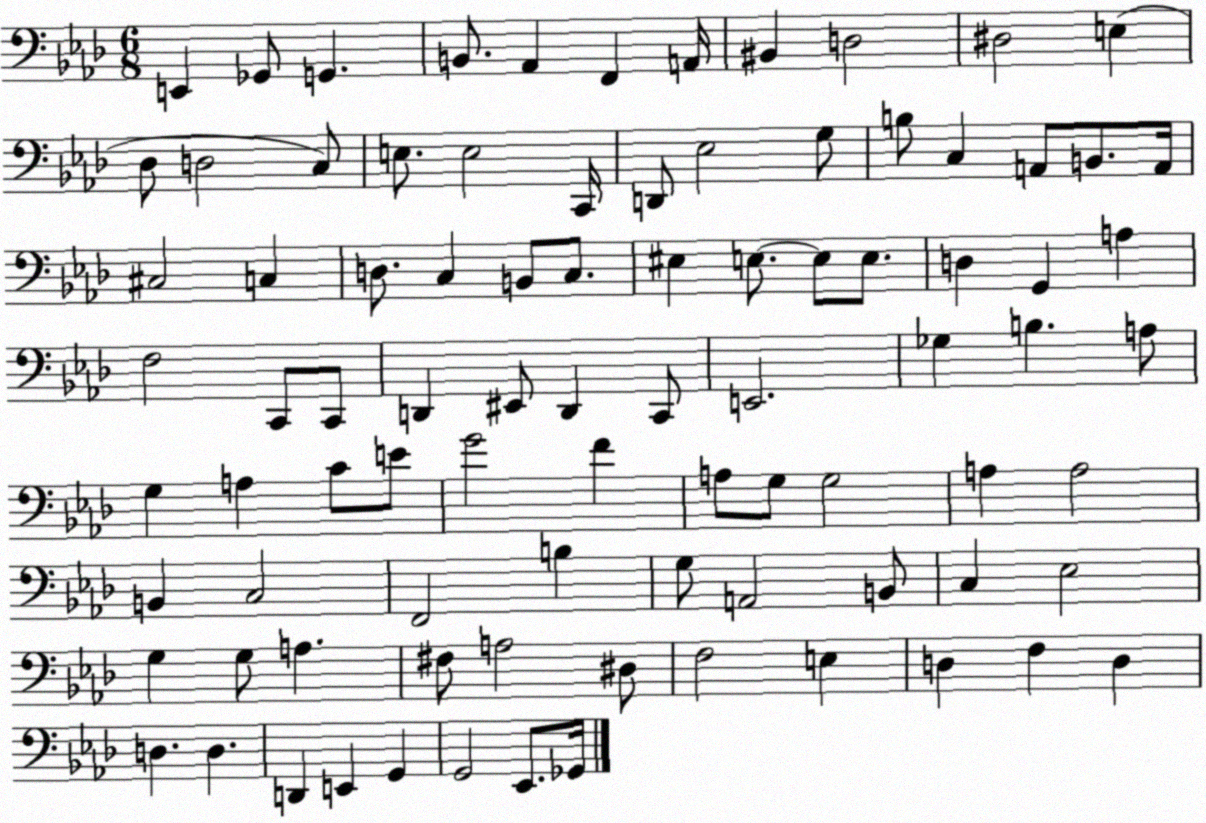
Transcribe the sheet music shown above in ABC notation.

X:1
T:
M:6/8
L:1/8
K:Ab clef=bass
=E,,2 _G,, =G,,3 | =B,,3/2 A,,2 F,,2 =A,,/2 | ^B,,2 =D,4 | ^D,4 (=E,2 |
D, =D,4 C,) | =E,3/2 =E,4 C,,/2 | =D,, E,4 G, | =B, C,2 =A,, =B,,3/2 =A,,/2 |
^C,4 =C,2 | =D,3/2 C,2 =B,, C,3/2 | ^E,2 =E,3/2- =E, =E,3/2 | =D,2 G,,2 =A,2 |
F,4 C,, C,, | =D,,2 ^E,, =D,,2 C,, | =E,,6 | _G,2 =B,3 =A, |
G,2 =A,2 C =E | G4 F2 | =A, G, G,4 | =A,2 =A,4 |
=B,,2 C,4 | F,,4 =B,2 | G, =A,,4 =B,, | C,2 E,4 |
G,2 G, =A,3 | ^F, =A,4 ^D, | F,4 =E,2 | =D,2 F,2 =D,2 |
=D,3 =D,3 | =D,,2 =E,,2 G,,2 | G,,4 E,,3/2 _G,,/2 |]